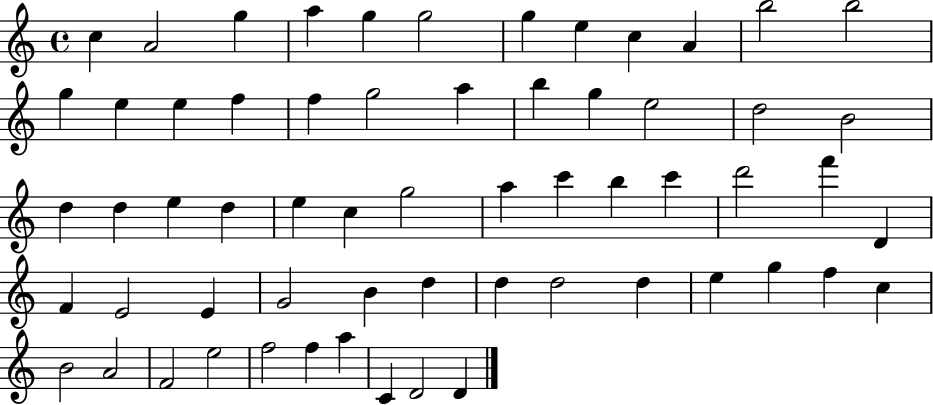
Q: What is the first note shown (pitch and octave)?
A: C5